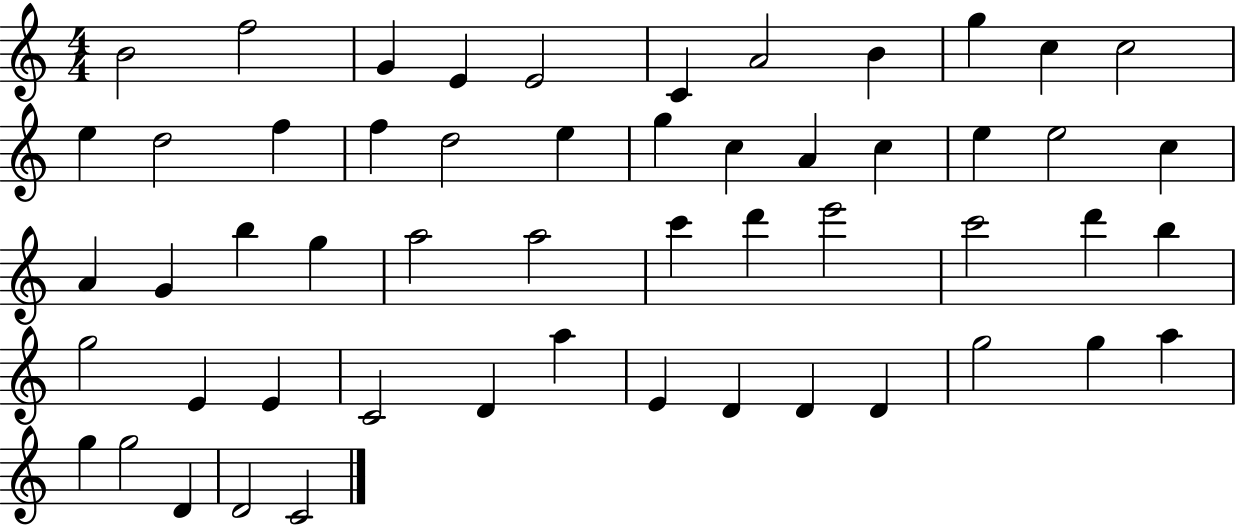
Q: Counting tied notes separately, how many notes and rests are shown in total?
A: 54